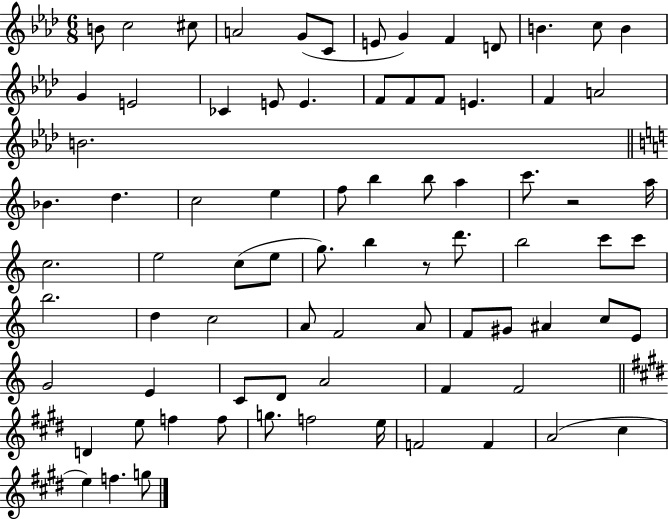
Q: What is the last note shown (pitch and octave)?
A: G5